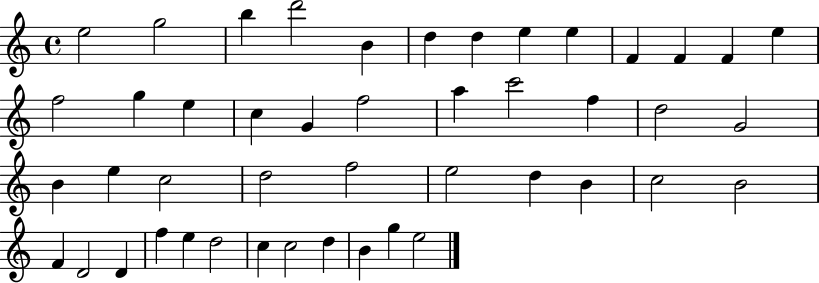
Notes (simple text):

E5/h G5/h B5/q D6/h B4/q D5/q D5/q E5/q E5/q F4/q F4/q F4/q E5/q F5/h G5/q E5/q C5/q G4/q F5/h A5/q C6/h F5/q D5/h G4/h B4/q E5/q C5/h D5/h F5/h E5/h D5/q B4/q C5/h B4/h F4/q D4/h D4/q F5/q E5/q D5/h C5/q C5/h D5/q B4/q G5/q E5/h